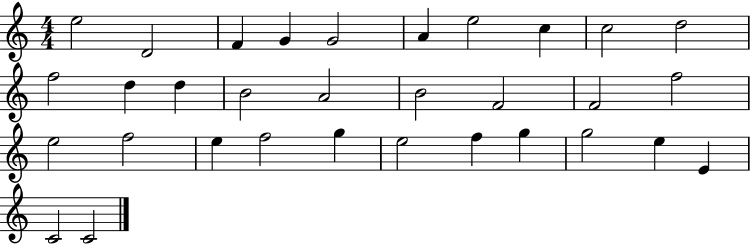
{
  \clef treble
  \numericTimeSignature
  \time 4/4
  \key c \major
  e''2 d'2 | f'4 g'4 g'2 | a'4 e''2 c''4 | c''2 d''2 | \break f''2 d''4 d''4 | b'2 a'2 | b'2 f'2 | f'2 f''2 | \break e''2 f''2 | e''4 f''2 g''4 | e''2 f''4 g''4 | g''2 e''4 e'4 | \break c'2 c'2 | \bar "|."
}